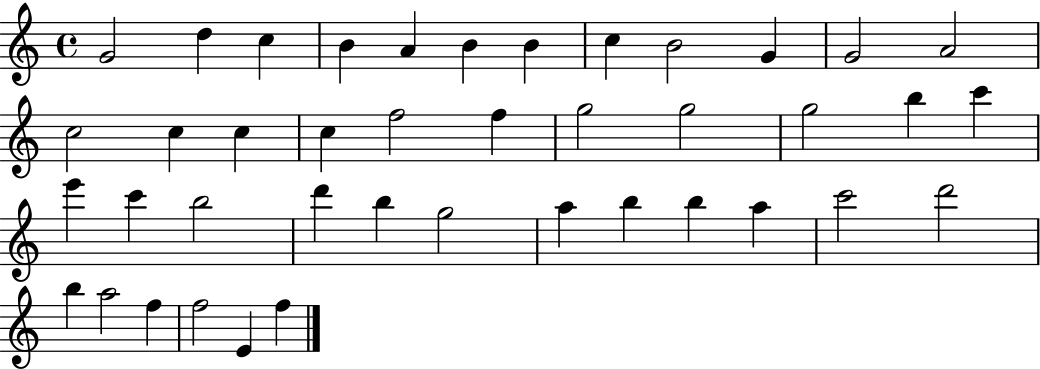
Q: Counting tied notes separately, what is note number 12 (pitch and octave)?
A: A4